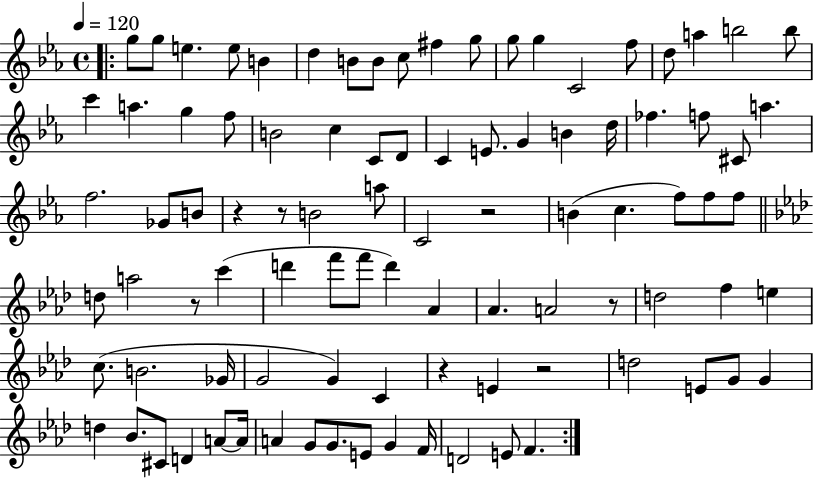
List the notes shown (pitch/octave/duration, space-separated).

G5/e G5/e E5/q. E5/e B4/q D5/q B4/e B4/e C5/e F#5/q G5/e G5/e G5/q C4/h F5/e D5/e A5/q B5/h B5/e C6/q A5/q. G5/q F5/e B4/h C5/q C4/e D4/e C4/q E4/e. G4/q B4/q D5/s Fb5/q. F5/e C#4/e A5/q. F5/h. Gb4/e B4/e R/q R/e B4/h A5/e C4/h R/h B4/q C5/q. F5/e F5/e F5/e D5/e A5/h R/e C6/q D6/q F6/e F6/e D6/q Ab4/q Ab4/q. A4/h R/e D5/h F5/q E5/q C5/e. B4/h. Gb4/s G4/h G4/q C4/q R/q E4/q R/h D5/h E4/e G4/e G4/q D5/q Bb4/e. C#4/e D4/q A4/e A4/s A4/q G4/e G4/e. E4/e G4/q F4/s D4/h E4/e F4/q.